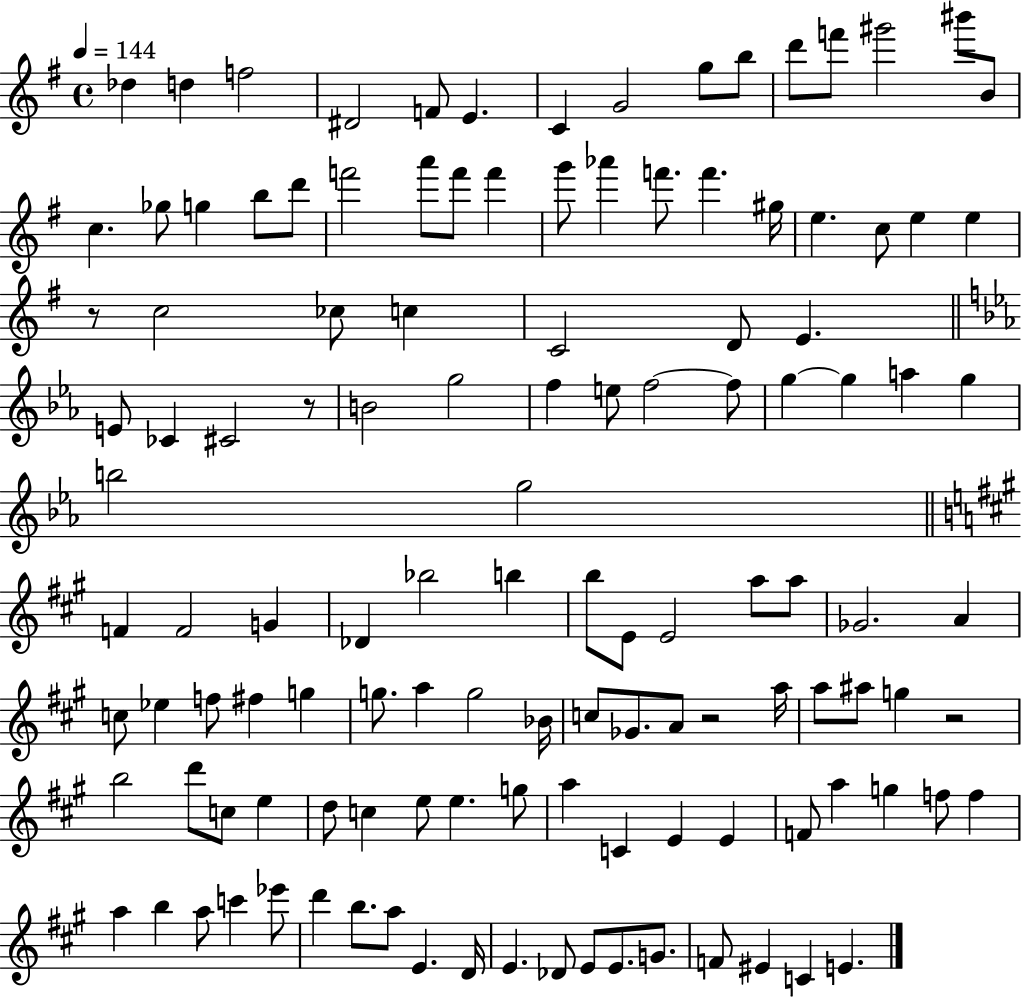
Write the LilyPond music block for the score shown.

{
  \clef treble
  \time 4/4
  \defaultTimeSignature
  \key g \major
  \tempo 4 = 144
  des''4 d''4 f''2 | dis'2 f'8 e'4. | c'4 g'2 g''8 b''8 | d'''8 f'''8 gis'''2 bis'''8 b'8 | \break c''4. ges''8 g''4 b''8 d'''8 | f'''2 a'''8 f'''8 f'''4 | g'''8 aes'''4 f'''8. f'''4. gis''16 | e''4. c''8 e''4 e''4 | \break r8 c''2 ces''8 c''4 | c'2 d'8 e'4. | \bar "||" \break \key ees \major e'8 ces'4 cis'2 r8 | b'2 g''2 | f''4 e''8 f''2~ f''8 | g''4~ g''4 a''4 g''4 | \break b''2 g''2 | \bar "||" \break \key a \major f'4 f'2 g'4 | des'4 bes''2 b''4 | b''8 e'8 e'2 a''8 a''8 | ges'2. a'4 | \break c''8 ees''4 f''8 fis''4 g''4 | g''8. a''4 g''2 bes'16 | c''8 ges'8. a'8 r2 a''16 | a''8 ais''8 g''4 r2 | \break b''2 d'''8 c''8 e''4 | d''8 c''4 e''8 e''4. g''8 | a''4 c'4 e'4 e'4 | f'8 a''4 g''4 f''8 f''4 | \break a''4 b''4 a''8 c'''4 ees'''8 | d'''4 b''8. a''8 e'4. d'16 | e'4. des'8 e'8 e'8. g'8. | f'8 eis'4 c'4 e'4. | \break \bar "|."
}